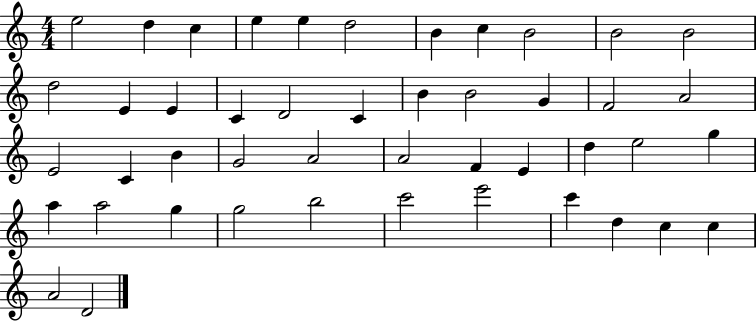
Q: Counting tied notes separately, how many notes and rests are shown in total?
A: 46